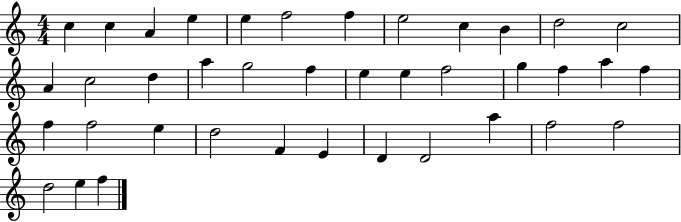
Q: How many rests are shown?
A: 0